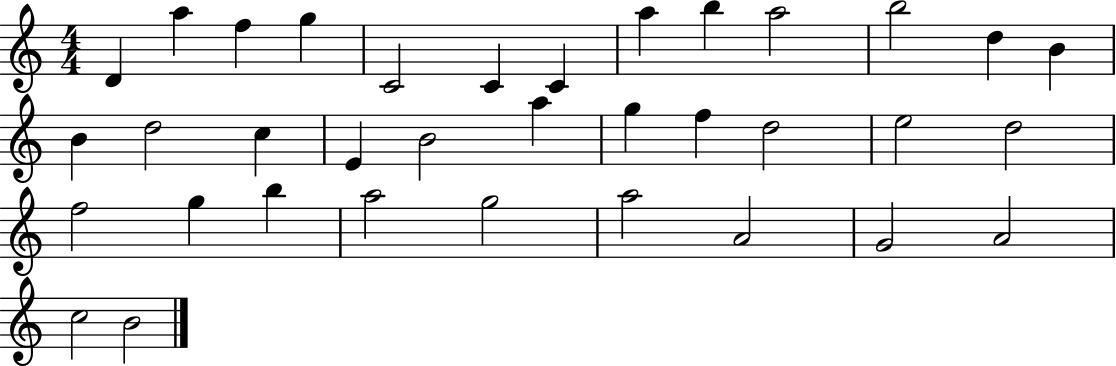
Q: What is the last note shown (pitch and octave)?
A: B4